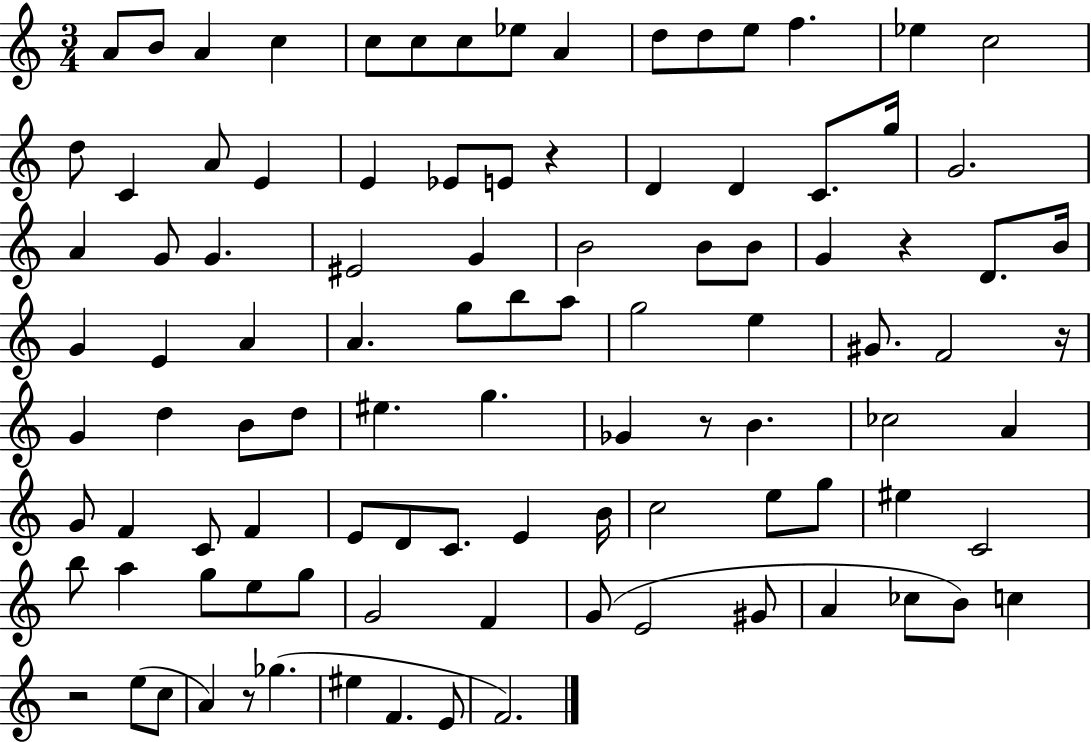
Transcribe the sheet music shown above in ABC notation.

X:1
T:
M:3/4
L:1/8
K:C
A B A2 c2 | c c c _e A2 | d d e f3 | _e2 c4 |
d C2 A E2 | E2 _E =E z2 | D2 D2 C3/2 g/2 | G6 |
A2 G G3 | ^E4 G2 | B4 B B | G2 z2 D3/2 B/2 |
G2 E2 A2 | A3 g b a | g4 e2 | ^G3/2 F4 z/2 |
G2 d2 B d | ^e3 g3 | _G2 z B3 | _c4 A2 |
G F2 C F2 | E D C3/2 E2 B/2 | c4 e g | ^e2 C4 |
b a2 g e g | G4 F2 | (G E4 ^G | A2 _c B) =c2 |
z4 (e c | A2) z (_g3 | ^e2 F3 =E | F6) |]